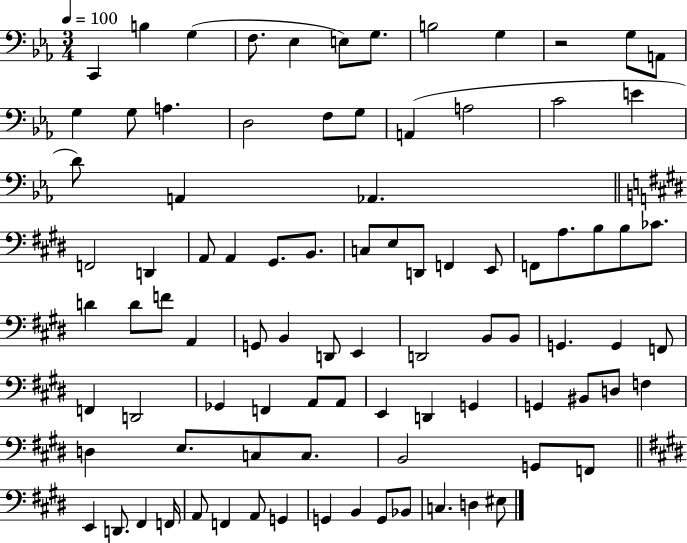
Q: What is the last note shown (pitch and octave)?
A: E#3